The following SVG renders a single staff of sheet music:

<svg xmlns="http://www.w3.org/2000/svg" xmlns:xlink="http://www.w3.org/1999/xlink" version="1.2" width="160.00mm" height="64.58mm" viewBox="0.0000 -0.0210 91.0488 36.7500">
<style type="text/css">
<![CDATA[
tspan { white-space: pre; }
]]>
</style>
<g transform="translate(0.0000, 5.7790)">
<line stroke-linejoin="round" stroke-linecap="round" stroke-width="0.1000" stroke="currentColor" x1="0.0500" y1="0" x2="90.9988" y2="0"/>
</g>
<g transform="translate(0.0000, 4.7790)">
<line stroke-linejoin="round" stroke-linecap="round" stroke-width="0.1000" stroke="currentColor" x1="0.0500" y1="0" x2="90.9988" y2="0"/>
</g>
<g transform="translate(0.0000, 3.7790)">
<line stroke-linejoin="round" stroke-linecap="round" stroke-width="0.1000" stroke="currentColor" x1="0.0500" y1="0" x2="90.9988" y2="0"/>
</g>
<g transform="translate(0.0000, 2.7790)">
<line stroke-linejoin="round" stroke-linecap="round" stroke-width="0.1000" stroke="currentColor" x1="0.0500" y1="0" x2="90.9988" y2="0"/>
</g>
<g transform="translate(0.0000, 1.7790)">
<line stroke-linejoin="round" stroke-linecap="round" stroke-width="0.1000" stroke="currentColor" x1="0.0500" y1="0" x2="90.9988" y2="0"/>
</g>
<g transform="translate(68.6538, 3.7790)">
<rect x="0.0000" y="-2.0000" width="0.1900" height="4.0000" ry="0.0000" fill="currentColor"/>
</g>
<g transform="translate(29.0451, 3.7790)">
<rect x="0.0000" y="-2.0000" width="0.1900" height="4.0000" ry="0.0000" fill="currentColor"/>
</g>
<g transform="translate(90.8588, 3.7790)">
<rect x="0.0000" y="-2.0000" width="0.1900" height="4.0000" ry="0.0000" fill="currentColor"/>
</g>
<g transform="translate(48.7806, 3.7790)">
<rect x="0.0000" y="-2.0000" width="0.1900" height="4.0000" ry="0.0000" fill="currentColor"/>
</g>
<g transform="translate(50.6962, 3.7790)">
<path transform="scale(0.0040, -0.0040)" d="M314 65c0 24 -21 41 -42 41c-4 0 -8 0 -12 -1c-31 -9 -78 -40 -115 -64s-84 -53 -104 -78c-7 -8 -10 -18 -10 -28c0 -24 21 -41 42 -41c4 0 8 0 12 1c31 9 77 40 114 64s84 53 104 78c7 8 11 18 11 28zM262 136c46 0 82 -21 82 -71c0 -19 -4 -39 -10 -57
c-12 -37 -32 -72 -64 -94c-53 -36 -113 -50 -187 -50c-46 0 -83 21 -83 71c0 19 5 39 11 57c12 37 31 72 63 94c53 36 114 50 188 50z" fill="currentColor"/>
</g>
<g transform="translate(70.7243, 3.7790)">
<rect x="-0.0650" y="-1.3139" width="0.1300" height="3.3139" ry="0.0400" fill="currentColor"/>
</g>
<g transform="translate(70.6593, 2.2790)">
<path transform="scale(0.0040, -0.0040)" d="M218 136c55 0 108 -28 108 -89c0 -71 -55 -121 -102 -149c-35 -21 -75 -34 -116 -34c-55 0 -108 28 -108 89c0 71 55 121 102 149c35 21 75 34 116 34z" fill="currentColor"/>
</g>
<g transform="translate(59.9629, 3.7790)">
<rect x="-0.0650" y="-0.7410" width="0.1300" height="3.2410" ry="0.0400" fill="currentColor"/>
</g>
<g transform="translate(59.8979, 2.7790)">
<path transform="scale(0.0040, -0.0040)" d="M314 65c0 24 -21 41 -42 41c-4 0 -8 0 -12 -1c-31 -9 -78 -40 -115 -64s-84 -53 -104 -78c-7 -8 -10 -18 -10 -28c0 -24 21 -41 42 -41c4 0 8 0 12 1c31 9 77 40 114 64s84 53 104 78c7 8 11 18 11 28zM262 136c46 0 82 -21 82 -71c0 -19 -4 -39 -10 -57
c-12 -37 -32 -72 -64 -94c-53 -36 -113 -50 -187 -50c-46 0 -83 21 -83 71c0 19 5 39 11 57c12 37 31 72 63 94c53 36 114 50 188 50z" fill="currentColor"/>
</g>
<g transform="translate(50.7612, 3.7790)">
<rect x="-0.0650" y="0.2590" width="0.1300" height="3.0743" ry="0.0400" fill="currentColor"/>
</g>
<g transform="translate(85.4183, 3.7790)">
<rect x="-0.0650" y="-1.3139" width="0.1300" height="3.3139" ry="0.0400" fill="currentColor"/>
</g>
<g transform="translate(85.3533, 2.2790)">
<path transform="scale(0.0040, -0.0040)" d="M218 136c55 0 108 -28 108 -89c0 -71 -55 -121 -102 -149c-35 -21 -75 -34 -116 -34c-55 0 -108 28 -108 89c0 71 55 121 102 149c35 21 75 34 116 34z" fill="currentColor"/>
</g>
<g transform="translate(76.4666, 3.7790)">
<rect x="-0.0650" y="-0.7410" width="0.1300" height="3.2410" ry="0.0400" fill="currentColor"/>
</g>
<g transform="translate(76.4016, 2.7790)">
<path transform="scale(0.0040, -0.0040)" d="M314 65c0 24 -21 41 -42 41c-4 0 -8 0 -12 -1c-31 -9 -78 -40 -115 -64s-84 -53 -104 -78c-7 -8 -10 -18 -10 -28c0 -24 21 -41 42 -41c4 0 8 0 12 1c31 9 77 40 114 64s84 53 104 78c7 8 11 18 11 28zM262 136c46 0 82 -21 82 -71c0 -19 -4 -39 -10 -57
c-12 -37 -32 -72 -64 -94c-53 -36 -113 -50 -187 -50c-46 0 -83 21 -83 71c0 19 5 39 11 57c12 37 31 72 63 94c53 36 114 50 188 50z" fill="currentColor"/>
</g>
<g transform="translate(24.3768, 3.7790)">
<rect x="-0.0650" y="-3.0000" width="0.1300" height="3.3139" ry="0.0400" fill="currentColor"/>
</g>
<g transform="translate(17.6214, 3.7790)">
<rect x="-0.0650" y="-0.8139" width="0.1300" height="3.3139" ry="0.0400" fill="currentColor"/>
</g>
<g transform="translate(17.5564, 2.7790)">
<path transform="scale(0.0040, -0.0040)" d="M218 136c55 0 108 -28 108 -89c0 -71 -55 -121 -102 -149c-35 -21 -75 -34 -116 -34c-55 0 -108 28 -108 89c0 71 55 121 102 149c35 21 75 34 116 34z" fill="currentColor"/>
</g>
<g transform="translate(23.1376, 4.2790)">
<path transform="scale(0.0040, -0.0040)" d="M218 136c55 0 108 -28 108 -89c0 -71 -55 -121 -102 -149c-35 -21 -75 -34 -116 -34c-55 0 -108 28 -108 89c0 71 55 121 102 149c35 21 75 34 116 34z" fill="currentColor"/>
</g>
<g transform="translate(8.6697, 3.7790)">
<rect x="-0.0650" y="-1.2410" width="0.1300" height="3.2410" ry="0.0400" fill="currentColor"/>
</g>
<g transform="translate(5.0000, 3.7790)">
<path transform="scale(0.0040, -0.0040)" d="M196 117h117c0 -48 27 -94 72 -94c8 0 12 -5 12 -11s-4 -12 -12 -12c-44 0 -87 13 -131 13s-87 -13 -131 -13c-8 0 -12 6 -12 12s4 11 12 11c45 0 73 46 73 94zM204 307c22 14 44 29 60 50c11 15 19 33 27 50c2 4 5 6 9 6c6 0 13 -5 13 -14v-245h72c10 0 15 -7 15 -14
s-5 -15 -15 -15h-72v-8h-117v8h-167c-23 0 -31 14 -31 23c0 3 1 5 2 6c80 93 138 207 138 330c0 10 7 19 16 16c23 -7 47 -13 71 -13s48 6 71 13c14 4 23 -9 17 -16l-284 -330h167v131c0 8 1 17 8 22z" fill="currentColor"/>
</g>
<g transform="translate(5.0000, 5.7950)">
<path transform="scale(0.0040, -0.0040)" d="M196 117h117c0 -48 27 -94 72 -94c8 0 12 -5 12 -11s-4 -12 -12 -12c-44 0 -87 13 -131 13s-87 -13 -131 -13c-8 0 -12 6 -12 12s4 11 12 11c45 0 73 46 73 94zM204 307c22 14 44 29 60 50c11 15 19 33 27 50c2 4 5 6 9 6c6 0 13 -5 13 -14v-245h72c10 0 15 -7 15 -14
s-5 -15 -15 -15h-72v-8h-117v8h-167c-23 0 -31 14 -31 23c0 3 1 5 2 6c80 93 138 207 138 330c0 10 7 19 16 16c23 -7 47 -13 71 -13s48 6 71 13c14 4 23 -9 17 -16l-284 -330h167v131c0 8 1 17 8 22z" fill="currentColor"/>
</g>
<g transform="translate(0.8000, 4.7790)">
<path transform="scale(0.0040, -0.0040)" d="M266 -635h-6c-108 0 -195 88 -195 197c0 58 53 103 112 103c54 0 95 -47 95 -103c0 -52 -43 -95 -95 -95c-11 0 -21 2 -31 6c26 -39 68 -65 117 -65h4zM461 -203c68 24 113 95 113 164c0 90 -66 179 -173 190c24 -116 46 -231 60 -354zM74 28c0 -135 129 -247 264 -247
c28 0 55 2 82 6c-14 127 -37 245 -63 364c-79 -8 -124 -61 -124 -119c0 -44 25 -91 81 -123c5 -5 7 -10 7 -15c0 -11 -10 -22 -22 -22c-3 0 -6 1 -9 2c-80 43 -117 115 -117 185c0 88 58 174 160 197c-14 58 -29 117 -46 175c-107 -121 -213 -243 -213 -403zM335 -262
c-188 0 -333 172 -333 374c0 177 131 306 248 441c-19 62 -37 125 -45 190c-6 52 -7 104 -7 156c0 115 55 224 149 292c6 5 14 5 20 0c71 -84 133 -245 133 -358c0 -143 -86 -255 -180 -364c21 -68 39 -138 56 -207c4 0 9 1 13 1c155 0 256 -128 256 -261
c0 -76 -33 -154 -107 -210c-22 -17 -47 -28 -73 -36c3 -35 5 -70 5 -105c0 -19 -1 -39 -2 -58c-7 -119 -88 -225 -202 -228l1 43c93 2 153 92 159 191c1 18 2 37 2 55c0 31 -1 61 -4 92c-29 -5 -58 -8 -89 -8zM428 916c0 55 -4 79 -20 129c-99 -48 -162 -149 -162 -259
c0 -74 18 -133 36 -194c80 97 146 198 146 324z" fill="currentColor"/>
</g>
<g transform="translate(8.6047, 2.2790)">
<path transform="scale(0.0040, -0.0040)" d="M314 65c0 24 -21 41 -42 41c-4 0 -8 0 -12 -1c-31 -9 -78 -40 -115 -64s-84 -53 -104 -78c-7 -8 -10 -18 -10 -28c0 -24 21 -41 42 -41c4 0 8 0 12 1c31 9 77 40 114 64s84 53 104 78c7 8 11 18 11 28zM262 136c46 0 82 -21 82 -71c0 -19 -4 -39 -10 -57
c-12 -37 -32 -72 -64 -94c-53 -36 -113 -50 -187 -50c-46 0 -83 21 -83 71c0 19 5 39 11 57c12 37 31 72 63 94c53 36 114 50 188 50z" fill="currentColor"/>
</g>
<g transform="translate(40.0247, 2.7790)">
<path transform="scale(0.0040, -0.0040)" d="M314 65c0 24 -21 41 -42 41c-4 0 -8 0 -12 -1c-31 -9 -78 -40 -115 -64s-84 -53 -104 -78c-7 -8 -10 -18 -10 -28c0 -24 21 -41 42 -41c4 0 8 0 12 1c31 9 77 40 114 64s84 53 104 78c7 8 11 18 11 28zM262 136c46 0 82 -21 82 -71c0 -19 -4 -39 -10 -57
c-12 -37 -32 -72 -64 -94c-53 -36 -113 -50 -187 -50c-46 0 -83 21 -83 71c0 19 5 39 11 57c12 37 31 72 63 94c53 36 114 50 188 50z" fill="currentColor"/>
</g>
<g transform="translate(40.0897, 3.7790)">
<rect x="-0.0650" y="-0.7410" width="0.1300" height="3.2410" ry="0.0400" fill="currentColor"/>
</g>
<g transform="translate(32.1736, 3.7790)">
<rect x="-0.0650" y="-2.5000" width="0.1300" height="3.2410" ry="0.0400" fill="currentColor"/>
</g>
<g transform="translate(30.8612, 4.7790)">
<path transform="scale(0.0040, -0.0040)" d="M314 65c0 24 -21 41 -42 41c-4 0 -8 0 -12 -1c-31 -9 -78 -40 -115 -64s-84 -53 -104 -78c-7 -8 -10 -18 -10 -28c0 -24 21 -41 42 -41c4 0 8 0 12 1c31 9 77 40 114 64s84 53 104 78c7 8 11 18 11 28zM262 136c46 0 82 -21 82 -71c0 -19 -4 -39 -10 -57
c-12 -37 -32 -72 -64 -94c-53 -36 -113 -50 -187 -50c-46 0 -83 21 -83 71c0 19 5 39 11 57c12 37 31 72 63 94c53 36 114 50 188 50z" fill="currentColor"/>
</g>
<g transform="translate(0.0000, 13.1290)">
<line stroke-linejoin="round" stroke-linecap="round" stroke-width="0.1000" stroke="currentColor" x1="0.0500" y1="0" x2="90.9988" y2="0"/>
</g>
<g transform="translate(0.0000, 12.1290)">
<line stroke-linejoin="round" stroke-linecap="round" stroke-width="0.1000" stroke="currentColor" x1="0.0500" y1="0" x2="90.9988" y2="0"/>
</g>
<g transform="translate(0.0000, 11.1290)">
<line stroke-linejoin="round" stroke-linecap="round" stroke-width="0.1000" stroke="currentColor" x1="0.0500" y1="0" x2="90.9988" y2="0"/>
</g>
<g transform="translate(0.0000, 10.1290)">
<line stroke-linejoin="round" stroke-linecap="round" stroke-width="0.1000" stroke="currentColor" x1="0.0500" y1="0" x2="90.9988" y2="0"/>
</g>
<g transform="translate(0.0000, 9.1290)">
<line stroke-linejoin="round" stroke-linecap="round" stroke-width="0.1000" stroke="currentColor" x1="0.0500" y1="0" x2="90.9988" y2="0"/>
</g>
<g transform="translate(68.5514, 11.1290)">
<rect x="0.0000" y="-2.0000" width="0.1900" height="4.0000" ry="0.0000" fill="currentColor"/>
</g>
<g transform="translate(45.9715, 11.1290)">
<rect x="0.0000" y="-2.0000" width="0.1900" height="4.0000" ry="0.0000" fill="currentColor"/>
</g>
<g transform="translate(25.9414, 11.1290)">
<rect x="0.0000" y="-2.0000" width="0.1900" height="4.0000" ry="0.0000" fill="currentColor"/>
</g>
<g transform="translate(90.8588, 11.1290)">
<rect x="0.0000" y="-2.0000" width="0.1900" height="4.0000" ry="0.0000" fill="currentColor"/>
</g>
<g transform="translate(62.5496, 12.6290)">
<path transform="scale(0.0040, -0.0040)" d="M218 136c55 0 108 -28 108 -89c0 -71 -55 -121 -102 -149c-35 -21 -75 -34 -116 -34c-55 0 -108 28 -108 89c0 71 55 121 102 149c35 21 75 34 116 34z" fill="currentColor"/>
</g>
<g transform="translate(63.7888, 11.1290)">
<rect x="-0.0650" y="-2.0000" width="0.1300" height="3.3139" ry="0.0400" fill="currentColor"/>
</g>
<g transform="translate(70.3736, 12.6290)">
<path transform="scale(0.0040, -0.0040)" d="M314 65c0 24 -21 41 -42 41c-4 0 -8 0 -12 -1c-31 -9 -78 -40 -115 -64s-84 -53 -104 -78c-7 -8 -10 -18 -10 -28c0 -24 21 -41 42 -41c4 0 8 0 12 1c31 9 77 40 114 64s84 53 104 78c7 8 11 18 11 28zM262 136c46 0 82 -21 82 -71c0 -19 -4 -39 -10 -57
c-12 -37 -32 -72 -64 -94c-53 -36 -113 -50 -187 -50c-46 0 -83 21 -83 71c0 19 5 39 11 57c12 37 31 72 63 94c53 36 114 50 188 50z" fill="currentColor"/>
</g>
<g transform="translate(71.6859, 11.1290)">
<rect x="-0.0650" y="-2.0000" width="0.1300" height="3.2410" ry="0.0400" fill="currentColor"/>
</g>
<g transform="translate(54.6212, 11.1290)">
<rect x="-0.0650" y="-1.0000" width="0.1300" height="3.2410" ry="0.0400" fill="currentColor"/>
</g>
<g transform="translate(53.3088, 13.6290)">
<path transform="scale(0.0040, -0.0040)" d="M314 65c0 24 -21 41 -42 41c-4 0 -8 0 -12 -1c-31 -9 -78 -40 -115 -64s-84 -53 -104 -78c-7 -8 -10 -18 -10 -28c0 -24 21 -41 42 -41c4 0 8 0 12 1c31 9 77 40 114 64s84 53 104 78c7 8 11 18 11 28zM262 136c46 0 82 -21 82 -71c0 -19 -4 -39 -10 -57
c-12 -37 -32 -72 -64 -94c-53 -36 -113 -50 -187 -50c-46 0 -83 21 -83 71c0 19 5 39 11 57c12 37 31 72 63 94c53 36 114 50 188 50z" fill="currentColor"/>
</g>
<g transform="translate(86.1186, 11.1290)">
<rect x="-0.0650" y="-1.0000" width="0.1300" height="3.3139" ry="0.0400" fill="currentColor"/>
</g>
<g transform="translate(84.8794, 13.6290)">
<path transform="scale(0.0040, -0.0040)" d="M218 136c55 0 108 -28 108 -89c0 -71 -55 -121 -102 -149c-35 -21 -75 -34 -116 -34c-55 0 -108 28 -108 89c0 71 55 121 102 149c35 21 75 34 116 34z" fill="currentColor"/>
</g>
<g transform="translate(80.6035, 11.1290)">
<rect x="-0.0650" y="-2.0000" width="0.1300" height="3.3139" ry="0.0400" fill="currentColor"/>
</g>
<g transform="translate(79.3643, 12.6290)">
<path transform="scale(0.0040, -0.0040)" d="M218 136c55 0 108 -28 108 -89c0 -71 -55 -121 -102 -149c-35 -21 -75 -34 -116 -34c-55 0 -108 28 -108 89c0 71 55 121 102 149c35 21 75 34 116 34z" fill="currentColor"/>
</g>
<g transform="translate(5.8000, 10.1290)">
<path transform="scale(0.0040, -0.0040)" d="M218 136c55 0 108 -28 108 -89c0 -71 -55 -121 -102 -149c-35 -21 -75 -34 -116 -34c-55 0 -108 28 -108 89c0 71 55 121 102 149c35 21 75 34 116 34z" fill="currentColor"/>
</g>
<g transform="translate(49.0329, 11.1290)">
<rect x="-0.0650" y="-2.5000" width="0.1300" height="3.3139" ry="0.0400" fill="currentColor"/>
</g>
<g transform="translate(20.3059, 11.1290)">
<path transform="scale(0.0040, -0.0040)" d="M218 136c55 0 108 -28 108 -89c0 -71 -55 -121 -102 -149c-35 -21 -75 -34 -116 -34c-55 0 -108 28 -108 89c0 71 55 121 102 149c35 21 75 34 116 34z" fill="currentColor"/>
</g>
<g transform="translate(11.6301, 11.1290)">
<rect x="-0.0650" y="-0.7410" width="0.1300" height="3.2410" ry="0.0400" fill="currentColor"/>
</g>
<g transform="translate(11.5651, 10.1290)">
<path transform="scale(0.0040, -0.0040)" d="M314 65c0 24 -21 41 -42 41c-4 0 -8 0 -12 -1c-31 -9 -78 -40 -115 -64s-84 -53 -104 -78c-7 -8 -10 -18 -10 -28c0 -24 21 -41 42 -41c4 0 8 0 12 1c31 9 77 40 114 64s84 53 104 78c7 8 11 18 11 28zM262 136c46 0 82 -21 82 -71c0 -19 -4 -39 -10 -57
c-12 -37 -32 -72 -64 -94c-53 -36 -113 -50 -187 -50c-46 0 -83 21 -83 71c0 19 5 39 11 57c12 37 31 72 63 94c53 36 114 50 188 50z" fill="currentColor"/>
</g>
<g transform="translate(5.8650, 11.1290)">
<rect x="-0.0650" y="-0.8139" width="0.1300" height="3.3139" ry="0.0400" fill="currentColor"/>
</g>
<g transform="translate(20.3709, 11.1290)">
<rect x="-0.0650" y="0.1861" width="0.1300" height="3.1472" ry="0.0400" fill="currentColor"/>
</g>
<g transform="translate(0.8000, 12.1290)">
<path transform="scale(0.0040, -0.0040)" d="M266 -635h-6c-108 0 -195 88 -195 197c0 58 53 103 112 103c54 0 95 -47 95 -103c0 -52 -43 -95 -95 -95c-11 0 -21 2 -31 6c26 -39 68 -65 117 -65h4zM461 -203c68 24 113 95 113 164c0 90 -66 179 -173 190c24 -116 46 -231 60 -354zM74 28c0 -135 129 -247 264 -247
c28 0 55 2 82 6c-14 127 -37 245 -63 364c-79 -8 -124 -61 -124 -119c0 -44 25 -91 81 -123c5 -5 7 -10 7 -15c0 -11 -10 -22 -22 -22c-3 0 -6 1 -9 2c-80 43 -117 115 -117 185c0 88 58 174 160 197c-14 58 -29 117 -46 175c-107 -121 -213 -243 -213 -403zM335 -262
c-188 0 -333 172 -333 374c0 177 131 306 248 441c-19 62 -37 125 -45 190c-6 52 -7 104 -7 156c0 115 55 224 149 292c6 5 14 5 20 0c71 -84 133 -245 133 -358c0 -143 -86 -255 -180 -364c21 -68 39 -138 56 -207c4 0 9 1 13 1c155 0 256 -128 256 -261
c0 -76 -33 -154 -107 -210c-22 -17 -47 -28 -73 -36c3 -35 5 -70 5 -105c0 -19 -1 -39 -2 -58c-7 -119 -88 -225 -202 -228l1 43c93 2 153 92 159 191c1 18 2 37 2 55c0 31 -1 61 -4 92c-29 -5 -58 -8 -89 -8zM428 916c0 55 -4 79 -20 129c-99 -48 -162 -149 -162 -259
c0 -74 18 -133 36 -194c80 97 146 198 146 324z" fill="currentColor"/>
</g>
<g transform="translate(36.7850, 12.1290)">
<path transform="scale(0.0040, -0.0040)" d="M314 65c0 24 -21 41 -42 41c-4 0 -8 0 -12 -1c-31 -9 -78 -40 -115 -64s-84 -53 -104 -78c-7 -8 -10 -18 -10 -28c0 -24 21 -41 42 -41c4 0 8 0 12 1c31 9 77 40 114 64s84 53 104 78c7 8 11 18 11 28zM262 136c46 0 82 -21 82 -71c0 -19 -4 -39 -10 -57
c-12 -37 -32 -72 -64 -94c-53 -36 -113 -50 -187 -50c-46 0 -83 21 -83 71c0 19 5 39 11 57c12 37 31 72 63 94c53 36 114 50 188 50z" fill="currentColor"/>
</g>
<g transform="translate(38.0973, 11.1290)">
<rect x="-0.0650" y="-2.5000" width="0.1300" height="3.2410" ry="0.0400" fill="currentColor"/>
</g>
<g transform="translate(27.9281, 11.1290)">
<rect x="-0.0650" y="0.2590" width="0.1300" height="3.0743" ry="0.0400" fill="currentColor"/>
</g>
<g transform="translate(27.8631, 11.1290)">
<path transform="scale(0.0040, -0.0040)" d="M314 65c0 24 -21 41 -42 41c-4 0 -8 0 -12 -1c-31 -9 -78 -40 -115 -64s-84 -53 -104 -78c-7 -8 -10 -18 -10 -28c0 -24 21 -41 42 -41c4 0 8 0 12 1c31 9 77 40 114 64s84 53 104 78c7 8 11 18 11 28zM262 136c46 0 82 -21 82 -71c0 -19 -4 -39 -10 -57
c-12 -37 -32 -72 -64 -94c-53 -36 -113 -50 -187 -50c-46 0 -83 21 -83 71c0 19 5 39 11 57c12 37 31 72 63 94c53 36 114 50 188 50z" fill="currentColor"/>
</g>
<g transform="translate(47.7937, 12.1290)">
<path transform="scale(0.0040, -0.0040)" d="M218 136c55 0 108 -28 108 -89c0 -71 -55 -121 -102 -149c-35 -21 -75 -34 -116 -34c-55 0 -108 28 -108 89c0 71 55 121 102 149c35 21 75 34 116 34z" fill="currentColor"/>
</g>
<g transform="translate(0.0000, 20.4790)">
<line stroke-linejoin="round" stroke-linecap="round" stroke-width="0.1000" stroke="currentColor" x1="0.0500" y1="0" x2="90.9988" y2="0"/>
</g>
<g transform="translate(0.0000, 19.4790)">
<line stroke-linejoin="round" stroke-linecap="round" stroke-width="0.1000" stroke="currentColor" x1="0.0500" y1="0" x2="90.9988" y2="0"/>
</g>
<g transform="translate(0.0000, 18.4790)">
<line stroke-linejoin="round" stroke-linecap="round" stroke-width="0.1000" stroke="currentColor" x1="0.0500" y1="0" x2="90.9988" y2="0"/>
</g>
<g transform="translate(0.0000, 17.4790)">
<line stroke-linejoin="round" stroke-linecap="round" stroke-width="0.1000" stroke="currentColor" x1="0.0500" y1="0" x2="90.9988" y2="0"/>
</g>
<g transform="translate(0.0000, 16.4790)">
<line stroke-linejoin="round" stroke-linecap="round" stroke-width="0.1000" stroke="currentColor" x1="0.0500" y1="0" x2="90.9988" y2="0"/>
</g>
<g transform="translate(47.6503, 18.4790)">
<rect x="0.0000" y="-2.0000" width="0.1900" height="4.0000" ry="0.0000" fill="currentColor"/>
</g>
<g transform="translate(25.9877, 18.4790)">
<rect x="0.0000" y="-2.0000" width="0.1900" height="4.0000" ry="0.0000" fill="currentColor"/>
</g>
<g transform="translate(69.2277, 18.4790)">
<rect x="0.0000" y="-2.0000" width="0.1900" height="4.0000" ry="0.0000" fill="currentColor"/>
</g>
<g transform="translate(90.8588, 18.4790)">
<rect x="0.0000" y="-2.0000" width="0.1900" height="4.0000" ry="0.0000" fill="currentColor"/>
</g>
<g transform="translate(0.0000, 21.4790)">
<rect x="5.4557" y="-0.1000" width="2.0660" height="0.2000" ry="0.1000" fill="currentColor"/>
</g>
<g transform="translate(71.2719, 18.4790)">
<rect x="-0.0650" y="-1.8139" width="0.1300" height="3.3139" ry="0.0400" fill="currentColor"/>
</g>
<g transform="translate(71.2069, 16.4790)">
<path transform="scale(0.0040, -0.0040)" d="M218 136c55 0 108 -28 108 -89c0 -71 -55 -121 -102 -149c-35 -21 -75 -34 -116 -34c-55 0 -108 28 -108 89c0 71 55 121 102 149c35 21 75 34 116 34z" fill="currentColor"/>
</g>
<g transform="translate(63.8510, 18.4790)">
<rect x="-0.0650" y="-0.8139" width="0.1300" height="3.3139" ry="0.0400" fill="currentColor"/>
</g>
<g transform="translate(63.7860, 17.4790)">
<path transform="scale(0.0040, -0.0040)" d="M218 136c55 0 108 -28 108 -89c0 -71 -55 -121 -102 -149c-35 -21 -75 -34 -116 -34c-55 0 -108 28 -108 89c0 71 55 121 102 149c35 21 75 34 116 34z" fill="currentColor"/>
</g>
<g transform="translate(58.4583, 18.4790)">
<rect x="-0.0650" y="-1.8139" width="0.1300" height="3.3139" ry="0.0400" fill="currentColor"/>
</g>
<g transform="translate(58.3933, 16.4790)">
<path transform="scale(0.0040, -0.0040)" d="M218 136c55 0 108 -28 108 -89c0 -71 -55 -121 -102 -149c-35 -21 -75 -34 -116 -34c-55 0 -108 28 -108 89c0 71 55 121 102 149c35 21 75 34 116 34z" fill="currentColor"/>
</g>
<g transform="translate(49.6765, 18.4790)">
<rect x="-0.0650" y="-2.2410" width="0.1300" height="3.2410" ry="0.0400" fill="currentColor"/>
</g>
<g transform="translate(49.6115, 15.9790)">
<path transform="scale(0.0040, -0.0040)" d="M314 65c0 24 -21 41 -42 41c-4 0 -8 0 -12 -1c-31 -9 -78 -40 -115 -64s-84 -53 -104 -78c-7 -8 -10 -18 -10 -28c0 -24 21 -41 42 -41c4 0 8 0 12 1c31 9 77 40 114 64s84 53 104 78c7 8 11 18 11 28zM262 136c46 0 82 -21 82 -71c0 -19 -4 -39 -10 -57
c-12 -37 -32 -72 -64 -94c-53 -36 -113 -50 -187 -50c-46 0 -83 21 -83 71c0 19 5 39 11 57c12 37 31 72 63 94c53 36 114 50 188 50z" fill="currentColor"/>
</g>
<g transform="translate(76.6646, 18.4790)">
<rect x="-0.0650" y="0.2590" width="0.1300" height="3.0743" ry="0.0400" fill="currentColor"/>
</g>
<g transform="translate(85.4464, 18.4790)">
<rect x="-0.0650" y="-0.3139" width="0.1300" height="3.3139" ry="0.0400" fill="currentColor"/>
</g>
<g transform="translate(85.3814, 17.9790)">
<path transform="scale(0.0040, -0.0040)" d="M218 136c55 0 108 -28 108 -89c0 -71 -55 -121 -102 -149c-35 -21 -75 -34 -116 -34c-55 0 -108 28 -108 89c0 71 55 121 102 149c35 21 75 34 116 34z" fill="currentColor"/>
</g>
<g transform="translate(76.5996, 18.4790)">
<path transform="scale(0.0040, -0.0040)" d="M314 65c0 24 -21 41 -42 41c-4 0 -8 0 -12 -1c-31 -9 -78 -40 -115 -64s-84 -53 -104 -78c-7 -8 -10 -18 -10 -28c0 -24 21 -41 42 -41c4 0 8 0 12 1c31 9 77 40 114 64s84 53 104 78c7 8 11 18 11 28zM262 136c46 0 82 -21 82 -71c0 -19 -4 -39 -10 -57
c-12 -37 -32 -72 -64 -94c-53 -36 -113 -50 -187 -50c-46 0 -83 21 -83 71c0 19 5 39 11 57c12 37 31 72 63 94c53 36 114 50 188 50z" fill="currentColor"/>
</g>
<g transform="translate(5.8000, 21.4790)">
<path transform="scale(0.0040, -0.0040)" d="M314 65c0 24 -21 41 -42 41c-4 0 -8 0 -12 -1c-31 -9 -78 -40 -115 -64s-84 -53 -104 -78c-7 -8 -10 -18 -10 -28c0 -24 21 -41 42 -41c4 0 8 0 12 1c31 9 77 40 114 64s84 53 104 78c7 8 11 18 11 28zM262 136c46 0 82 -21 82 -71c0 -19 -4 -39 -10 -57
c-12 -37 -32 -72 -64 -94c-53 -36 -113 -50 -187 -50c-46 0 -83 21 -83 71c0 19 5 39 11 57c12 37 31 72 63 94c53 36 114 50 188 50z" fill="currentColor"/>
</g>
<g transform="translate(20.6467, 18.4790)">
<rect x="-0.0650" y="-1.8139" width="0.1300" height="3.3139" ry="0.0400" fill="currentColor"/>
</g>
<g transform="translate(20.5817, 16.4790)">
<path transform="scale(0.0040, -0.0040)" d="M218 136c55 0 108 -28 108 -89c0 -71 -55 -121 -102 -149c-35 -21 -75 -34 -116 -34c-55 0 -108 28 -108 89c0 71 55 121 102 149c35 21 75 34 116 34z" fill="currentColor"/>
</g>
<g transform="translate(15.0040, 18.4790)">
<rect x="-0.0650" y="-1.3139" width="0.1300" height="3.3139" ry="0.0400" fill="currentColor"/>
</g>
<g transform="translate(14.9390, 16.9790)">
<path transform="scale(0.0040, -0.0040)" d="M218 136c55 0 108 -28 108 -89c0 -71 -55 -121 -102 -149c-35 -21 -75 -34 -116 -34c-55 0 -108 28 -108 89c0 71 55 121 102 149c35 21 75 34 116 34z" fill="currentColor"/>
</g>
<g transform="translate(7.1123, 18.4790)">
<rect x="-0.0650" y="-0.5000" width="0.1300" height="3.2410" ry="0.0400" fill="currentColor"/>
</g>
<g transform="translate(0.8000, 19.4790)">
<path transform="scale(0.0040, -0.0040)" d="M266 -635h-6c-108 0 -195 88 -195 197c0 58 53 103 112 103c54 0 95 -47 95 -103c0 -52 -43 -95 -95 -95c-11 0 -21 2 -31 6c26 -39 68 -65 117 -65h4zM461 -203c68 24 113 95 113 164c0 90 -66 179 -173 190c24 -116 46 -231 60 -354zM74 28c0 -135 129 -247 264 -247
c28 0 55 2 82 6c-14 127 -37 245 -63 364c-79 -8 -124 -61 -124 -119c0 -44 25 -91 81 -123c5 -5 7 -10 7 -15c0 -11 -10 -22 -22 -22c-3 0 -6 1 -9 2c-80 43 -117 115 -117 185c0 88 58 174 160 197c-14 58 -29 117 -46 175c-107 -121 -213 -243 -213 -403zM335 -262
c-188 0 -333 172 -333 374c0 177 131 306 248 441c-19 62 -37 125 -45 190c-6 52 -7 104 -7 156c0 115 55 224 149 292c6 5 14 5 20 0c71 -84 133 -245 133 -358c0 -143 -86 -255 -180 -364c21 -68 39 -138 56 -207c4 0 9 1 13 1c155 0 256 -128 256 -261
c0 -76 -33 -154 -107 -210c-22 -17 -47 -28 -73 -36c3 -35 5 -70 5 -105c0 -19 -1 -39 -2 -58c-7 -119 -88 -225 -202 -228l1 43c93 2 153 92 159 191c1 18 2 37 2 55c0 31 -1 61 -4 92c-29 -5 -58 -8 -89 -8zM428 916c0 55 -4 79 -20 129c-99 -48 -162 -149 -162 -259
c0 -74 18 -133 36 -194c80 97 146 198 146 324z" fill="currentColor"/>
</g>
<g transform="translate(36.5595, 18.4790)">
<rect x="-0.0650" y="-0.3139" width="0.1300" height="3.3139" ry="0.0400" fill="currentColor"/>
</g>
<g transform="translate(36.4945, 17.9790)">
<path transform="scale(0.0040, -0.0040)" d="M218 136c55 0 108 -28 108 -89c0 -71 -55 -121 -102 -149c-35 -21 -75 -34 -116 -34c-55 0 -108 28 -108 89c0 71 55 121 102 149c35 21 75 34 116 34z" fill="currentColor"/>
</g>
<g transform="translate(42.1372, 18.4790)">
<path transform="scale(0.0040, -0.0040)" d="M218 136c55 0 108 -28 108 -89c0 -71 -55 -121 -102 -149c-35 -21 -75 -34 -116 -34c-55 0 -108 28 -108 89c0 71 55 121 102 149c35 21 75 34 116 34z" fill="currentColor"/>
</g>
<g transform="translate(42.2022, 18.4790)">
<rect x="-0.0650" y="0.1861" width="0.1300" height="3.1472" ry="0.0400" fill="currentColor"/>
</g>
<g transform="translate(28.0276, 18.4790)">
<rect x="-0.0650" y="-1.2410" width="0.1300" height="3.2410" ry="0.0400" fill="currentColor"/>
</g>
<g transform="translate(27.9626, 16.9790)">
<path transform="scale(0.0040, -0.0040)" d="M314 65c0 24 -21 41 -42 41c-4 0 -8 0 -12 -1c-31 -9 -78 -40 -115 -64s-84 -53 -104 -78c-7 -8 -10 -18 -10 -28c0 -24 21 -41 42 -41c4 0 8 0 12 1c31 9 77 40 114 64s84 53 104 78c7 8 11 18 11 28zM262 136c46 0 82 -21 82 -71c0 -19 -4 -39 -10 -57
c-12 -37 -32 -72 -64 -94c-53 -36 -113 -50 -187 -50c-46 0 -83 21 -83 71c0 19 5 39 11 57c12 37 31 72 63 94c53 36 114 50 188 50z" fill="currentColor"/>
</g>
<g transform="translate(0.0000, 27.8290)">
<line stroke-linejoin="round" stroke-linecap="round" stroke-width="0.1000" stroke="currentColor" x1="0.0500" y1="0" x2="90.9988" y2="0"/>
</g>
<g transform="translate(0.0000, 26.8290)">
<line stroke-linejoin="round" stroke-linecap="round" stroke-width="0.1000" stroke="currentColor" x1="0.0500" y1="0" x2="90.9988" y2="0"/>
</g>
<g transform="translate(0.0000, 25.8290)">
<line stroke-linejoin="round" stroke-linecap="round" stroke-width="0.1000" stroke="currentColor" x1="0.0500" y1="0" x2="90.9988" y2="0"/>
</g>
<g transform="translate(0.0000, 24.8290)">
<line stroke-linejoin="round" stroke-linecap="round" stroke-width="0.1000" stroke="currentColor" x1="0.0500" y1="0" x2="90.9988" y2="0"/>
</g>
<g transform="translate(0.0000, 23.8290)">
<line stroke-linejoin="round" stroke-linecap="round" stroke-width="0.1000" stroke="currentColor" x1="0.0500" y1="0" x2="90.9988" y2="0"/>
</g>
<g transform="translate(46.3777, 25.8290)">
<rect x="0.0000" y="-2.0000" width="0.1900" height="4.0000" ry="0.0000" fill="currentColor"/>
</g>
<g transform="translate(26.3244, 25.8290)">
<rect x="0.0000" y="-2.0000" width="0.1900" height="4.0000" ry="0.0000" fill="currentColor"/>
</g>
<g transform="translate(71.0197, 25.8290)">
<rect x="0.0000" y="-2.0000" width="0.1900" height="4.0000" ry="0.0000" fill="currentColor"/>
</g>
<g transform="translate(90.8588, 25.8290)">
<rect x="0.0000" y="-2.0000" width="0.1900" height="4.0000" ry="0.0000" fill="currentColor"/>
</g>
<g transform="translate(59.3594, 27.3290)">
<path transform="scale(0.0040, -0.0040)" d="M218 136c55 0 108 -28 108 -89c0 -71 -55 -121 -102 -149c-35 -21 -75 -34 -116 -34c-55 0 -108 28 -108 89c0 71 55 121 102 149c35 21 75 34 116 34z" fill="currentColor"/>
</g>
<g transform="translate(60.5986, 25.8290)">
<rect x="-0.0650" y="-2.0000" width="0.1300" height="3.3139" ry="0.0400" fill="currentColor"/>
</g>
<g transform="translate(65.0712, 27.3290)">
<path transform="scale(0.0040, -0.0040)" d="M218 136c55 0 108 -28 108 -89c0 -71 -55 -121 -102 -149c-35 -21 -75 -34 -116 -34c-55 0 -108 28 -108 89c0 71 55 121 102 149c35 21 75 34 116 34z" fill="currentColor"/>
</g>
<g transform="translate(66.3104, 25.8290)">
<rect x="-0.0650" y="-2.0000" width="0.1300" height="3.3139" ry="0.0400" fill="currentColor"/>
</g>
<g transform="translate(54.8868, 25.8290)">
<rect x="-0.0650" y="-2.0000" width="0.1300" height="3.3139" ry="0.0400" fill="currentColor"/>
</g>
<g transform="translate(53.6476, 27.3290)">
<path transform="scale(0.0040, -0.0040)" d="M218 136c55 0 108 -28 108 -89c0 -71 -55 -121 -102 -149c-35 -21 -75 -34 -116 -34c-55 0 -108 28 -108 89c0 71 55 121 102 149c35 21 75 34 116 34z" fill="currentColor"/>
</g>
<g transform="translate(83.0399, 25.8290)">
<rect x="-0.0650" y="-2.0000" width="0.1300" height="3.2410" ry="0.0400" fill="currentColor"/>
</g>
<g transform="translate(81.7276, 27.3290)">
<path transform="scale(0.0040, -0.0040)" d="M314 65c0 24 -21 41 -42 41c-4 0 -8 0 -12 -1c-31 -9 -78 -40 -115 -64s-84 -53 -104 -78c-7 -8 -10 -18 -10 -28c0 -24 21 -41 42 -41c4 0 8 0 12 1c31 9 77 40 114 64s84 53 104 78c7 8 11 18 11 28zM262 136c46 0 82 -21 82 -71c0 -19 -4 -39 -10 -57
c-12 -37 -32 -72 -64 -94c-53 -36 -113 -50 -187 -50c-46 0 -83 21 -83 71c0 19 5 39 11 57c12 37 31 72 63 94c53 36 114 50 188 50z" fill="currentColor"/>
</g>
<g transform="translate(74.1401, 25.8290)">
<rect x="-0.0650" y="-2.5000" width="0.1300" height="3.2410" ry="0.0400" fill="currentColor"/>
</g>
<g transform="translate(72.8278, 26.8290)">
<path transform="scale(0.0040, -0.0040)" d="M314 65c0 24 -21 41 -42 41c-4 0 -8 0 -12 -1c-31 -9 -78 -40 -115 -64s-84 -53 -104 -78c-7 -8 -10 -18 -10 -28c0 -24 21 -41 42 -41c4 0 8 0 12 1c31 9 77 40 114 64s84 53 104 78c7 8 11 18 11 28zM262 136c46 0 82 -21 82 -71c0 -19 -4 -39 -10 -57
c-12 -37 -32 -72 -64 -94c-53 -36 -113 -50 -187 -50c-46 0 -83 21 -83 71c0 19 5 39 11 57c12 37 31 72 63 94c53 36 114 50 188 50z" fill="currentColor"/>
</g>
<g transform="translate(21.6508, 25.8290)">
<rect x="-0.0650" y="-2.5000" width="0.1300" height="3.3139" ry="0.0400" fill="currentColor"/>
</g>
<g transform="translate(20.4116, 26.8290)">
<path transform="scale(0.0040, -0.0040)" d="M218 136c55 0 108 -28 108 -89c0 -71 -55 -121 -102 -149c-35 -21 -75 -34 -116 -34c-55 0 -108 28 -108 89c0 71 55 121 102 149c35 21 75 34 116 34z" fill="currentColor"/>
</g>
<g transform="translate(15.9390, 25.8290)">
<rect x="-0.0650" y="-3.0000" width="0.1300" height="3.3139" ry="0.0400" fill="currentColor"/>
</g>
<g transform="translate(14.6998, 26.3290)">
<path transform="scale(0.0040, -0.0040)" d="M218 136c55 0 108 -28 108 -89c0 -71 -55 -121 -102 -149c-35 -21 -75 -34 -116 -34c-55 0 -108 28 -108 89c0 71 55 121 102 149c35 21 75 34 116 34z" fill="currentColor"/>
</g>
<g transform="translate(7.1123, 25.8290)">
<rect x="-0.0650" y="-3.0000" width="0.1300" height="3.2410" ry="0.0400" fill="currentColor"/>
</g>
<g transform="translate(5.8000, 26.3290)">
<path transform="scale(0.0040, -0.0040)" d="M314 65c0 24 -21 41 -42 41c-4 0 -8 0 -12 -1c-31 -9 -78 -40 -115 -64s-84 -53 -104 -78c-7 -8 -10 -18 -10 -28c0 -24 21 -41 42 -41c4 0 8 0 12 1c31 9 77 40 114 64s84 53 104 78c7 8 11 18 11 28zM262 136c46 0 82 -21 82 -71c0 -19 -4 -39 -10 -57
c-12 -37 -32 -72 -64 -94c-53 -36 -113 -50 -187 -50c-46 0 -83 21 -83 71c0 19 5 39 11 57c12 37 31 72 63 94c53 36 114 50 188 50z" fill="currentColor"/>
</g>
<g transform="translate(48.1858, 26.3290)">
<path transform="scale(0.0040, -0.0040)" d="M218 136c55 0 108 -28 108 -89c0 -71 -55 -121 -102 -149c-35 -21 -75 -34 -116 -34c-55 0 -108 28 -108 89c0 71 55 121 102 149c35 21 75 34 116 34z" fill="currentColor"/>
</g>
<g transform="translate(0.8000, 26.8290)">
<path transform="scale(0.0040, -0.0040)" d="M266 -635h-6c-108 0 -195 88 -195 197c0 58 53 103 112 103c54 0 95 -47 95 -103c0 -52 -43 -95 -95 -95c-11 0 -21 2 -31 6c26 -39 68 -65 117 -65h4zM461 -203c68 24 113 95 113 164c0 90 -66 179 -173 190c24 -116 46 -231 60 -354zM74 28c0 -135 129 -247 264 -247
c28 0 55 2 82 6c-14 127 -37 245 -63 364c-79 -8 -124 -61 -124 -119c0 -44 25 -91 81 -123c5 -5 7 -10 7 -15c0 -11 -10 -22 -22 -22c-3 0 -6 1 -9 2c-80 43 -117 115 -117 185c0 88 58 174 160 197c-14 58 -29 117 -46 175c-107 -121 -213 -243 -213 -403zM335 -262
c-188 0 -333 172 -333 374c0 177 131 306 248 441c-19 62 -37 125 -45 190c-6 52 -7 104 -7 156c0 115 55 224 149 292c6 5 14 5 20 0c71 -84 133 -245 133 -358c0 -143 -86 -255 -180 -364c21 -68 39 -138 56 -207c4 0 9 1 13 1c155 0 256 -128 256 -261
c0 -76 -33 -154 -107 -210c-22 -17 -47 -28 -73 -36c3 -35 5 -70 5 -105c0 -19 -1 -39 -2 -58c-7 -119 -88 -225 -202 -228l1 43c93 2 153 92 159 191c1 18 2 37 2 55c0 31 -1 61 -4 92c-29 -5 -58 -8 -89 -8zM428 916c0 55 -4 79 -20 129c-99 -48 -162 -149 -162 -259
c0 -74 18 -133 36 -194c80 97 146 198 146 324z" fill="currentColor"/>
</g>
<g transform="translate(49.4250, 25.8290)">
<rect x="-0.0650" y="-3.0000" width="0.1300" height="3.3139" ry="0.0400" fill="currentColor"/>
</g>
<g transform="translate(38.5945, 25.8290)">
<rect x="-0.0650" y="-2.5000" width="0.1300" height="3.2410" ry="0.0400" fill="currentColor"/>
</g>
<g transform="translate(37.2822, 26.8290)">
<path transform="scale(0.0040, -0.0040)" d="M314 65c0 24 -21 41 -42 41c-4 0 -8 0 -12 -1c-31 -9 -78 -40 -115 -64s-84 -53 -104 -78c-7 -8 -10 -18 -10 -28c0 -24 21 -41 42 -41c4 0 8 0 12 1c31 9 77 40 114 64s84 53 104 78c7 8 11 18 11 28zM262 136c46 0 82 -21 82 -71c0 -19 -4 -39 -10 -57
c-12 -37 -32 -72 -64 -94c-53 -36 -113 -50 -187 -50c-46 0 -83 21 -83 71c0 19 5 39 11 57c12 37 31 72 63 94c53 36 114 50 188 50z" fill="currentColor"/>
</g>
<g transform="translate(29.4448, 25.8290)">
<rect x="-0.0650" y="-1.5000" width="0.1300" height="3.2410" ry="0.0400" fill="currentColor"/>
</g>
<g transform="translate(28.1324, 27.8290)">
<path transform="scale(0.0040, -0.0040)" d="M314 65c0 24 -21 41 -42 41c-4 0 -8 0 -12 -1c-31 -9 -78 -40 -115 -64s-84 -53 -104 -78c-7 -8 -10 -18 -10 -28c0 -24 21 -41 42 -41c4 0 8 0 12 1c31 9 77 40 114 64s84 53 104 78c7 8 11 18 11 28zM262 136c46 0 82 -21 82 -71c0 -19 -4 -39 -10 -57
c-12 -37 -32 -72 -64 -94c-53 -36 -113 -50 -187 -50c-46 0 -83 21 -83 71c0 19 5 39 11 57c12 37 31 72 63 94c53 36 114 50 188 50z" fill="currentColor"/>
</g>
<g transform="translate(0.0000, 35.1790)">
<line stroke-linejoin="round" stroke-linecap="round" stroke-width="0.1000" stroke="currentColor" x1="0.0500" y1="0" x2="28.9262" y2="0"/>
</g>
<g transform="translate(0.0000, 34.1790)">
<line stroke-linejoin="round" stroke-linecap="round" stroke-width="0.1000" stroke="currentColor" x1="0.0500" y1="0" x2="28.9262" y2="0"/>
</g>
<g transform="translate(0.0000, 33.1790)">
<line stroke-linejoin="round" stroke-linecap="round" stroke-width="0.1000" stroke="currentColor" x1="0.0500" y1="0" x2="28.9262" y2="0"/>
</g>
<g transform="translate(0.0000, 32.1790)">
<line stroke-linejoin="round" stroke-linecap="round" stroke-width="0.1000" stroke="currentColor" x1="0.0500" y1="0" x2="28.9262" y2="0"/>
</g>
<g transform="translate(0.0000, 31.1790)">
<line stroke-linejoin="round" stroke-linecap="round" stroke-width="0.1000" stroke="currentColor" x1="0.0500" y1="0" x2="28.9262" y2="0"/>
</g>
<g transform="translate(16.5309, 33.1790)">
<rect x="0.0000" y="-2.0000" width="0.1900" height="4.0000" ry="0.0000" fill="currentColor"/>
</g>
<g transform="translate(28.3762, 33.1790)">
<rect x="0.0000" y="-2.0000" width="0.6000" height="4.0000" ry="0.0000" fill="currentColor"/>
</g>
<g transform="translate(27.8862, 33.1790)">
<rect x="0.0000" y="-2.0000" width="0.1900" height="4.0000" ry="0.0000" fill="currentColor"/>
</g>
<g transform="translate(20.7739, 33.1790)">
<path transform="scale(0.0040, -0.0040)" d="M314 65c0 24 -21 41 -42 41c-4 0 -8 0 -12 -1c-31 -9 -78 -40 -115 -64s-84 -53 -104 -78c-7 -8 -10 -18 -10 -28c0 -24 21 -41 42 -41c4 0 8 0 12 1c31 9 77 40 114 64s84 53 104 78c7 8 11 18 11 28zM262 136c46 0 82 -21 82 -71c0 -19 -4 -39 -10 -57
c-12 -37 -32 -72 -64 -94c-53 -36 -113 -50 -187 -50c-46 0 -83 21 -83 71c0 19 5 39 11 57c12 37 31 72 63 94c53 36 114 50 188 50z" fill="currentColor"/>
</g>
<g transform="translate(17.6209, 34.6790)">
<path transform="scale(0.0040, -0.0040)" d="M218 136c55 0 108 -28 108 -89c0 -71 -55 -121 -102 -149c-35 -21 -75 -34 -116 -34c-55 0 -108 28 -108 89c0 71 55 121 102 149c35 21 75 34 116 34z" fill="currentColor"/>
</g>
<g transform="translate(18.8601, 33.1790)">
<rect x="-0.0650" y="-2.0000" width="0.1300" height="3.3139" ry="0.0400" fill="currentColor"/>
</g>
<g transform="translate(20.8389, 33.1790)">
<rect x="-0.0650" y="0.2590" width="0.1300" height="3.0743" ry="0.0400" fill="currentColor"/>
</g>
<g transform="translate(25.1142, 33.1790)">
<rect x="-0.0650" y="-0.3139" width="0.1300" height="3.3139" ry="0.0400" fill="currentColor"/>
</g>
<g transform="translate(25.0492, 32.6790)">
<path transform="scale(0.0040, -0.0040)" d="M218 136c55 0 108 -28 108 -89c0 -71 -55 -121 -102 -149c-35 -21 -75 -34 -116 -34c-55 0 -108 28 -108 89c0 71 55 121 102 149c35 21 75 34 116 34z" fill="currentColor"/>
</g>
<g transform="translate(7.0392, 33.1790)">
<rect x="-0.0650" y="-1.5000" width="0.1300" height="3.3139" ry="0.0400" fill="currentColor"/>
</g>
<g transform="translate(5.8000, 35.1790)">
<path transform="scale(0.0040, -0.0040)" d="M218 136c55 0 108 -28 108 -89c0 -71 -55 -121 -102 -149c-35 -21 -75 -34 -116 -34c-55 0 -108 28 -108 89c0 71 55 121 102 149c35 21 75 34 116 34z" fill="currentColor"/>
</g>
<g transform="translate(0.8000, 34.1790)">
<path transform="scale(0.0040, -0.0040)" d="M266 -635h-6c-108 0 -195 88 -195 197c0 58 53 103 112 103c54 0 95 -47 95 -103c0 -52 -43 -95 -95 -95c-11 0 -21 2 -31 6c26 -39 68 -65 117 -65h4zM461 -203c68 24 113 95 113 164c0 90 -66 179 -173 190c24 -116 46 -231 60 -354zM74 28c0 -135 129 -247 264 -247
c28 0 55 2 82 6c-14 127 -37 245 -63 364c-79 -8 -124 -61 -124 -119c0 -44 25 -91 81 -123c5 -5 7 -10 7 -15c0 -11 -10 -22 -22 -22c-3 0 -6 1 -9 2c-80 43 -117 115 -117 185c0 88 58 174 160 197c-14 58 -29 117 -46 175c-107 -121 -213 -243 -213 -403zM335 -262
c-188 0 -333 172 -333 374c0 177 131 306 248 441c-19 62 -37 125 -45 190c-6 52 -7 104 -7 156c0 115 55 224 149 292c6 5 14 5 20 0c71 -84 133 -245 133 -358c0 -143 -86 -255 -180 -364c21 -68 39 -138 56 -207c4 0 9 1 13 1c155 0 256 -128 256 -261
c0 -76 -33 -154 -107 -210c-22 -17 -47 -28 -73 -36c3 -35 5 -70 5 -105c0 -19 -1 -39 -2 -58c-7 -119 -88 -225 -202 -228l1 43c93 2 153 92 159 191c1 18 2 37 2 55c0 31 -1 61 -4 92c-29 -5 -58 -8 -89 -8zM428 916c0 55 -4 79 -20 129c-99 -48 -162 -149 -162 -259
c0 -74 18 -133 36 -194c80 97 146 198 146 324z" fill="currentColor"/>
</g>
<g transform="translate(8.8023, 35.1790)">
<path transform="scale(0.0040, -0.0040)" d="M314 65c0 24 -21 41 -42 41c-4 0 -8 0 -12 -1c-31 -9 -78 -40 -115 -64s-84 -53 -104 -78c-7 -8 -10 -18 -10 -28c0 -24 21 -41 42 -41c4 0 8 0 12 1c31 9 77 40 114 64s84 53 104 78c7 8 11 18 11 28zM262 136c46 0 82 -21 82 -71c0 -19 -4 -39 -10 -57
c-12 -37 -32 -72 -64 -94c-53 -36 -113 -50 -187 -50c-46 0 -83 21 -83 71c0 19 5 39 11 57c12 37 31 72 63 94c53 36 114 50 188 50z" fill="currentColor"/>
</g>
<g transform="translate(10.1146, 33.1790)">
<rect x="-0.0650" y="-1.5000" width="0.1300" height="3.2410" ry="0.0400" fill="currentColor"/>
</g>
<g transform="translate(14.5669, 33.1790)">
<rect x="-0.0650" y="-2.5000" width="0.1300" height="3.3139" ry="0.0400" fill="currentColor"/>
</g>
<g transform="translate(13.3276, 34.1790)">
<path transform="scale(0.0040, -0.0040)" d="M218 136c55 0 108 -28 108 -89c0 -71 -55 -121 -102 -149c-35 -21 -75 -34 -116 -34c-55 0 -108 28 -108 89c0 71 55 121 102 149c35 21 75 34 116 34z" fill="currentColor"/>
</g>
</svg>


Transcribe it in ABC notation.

X:1
T:
M:4/4
L:1/8
K:C
e4 d2 A2 | G4 d4 | B4 d4 | e2 d4 e2 |
d2 d4 B2 | B4 G4 | G2 D4 F2 | F4 F2 D2 |
C4 e2 f2 | e4 c2 B2 | g4 f2 d2 | f2 B4 c2 |
A4 A2 G2 | E4 G4 | A2 F2 F2 F2 | G4 F4 |
E2 E4 G2 | F2 B4 c2 |]